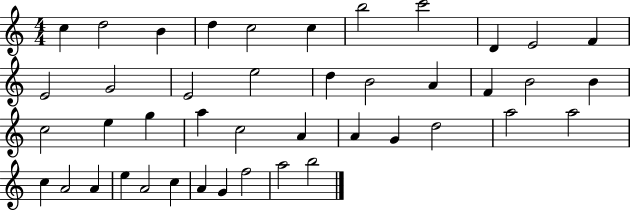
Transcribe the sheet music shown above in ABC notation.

X:1
T:
M:4/4
L:1/8
K:C
c2 d4 B2 | d2 c4 c2 | b4 c'4 | D2 E4 F2 |
E4 G4 | E4 e4 | d2 B4 A2 | F2 B4 B2 |
c4 e2 g2 | a2 c4 A2 | A2 G2 d4 | a4 a4 |
c2 A4 A2 | e2 A4 c2 | A2 G2 f4 | a4 b4 |]